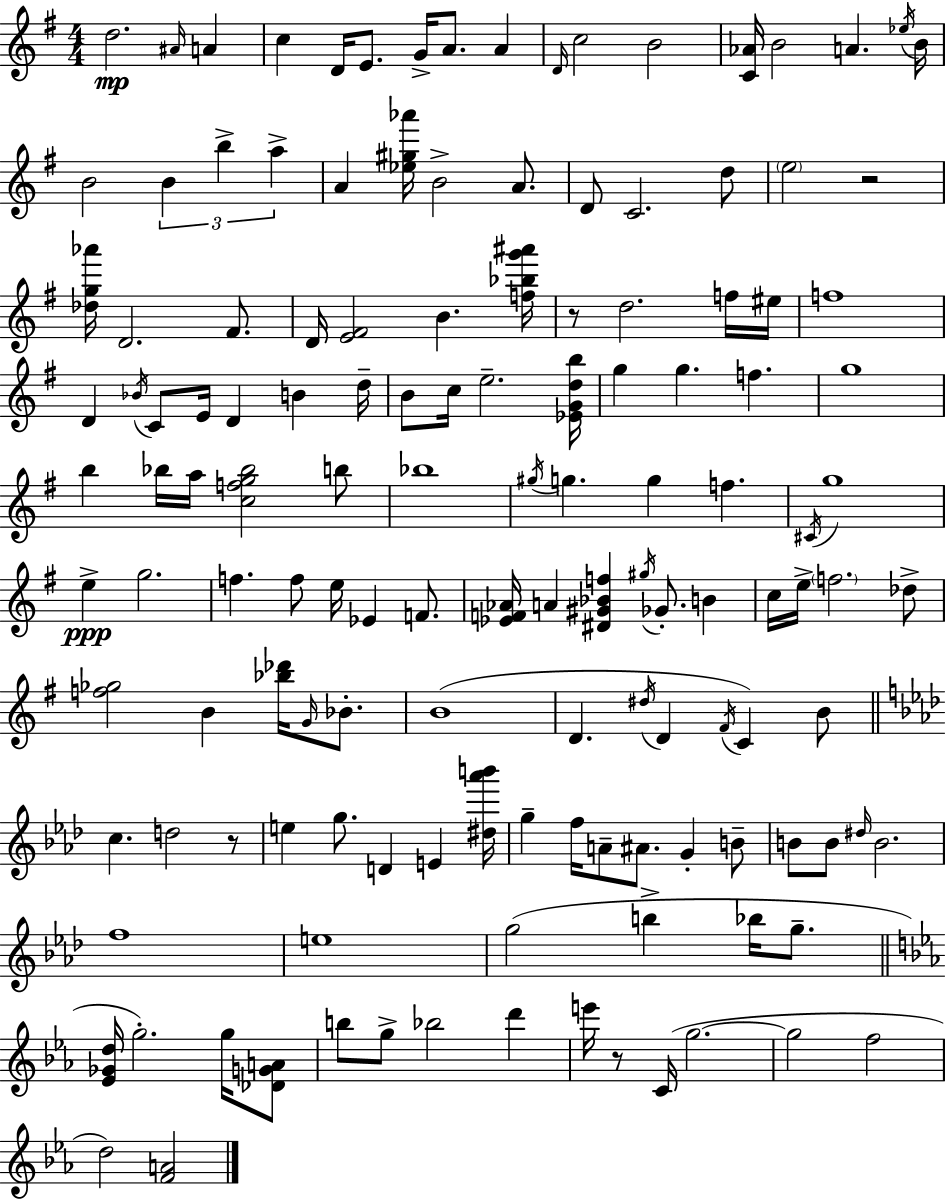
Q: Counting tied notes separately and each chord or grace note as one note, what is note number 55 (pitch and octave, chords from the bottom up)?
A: G5